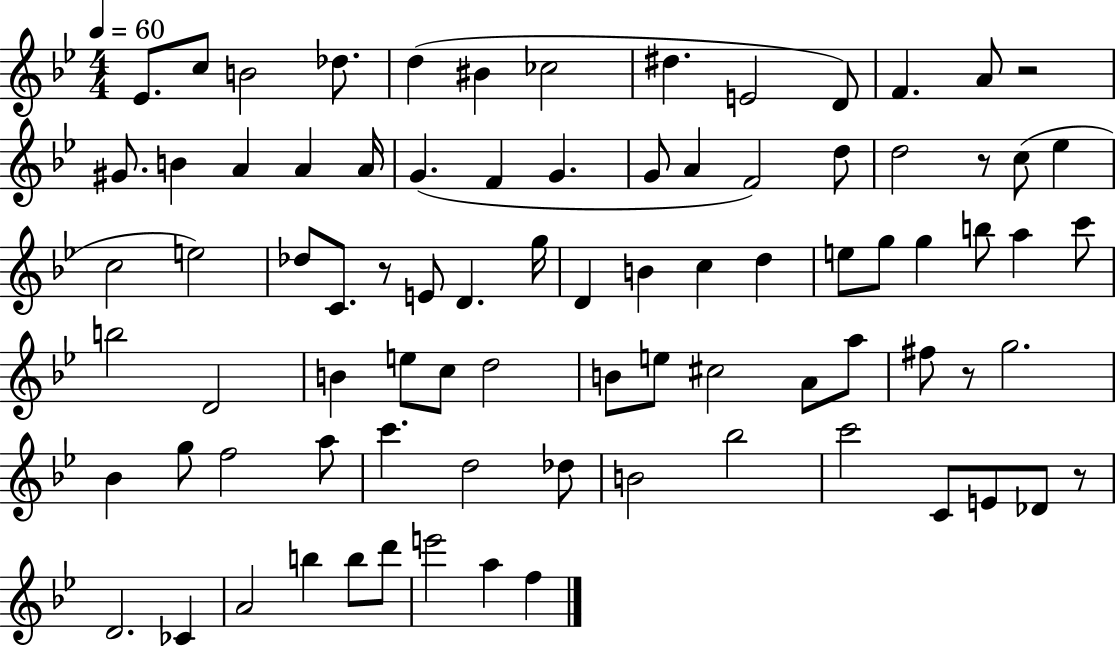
{
  \clef treble
  \numericTimeSignature
  \time 4/4
  \key bes \major
  \tempo 4 = 60
  ees'8. c''8 b'2 des''8. | d''4( bis'4 ces''2 | dis''4. e'2 d'8) | f'4. a'8 r2 | \break gis'8. b'4 a'4 a'4 a'16 | g'4.( f'4 g'4. | g'8 a'4 f'2) d''8 | d''2 r8 c''8( ees''4 | \break c''2 e''2) | des''8 c'8. r8 e'8 d'4. g''16 | d'4 b'4 c''4 d''4 | e''8 g''8 g''4 b''8 a''4 c'''8 | \break b''2 d'2 | b'4 e''8 c''8 d''2 | b'8 e''8 cis''2 a'8 a''8 | fis''8 r8 g''2. | \break bes'4 g''8 f''2 a''8 | c'''4. d''2 des''8 | b'2 bes''2 | c'''2 c'8 e'8 des'8 r8 | \break d'2. ces'4 | a'2 b''4 b''8 d'''8 | e'''2 a''4 f''4 | \bar "|."
}